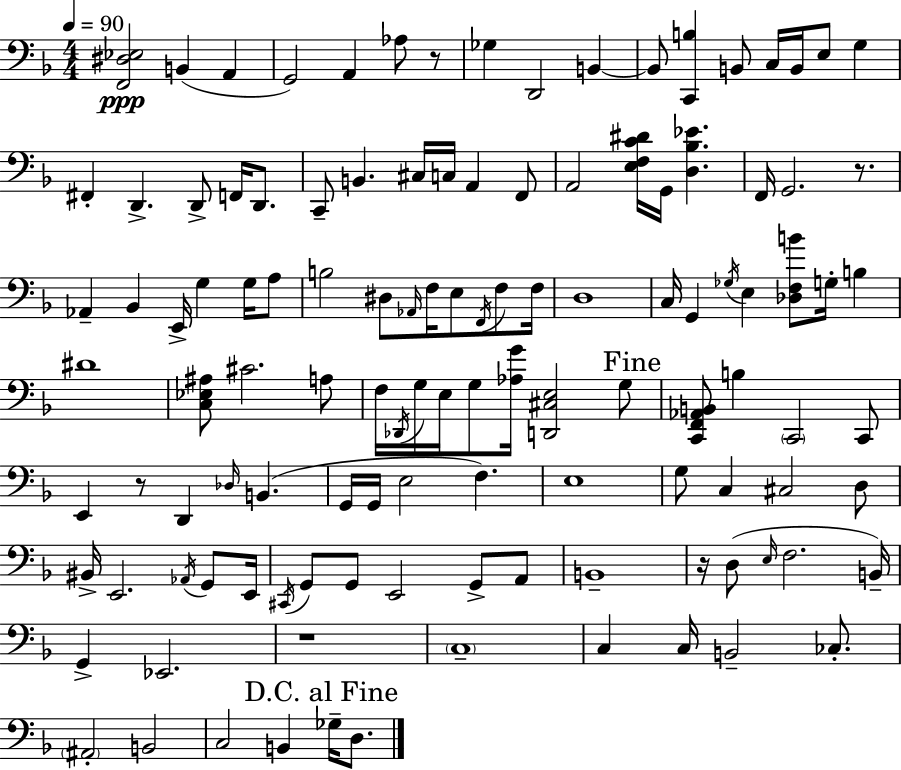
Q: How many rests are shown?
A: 5